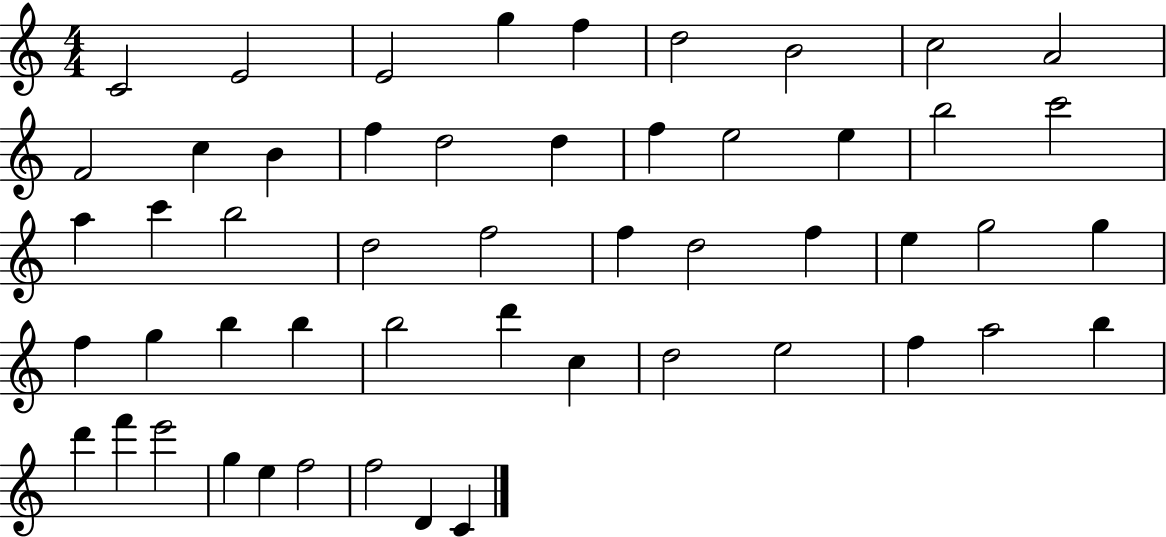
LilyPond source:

{
  \clef treble
  \numericTimeSignature
  \time 4/4
  \key c \major
  c'2 e'2 | e'2 g''4 f''4 | d''2 b'2 | c''2 a'2 | \break f'2 c''4 b'4 | f''4 d''2 d''4 | f''4 e''2 e''4 | b''2 c'''2 | \break a''4 c'''4 b''2 | d''2 f''2 | f''4 d''2 f''4 | e''4 g''2 g''4 | \break f''4 g''4 b''4 b''4 | b''2 d'''4 c''4 | d''2 e''2 | f''4 a''2 b''4 | \break d'''4 f'''4 e'''2 | g''4 e''4 f''2 | f''2 d'4 c'4 | \bar "|."
}